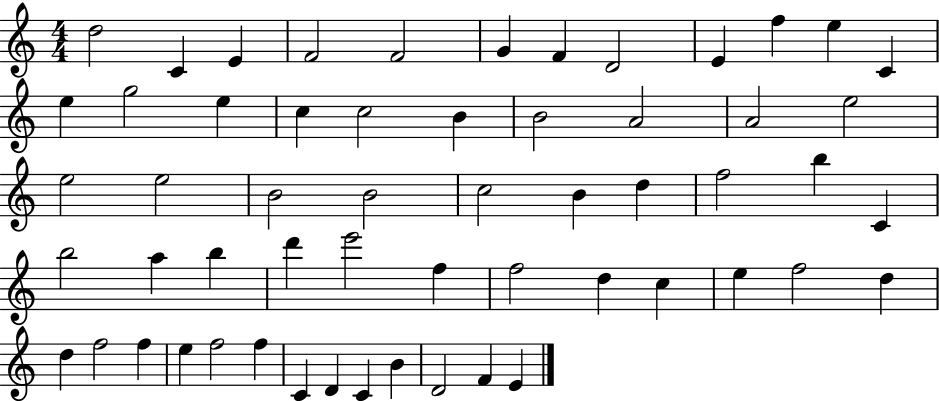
D5/h C4/q E4/q F4/h F4/h G4/q F4/q D4/h E4/q F5/q E5/q C4/q E5/q G5/h E5/q C5/q C5/h B4/q B4/h A4/h A4/h E5/h E5/h E5/h B4/h B4/h C5/h B4/q D5/q F5/h B5/q C4/q B5/h A5/q B5/q D6/q E6/h F5/q F5/h D5/q C5/q E5/q F5/h D5/q D5/q F5/h F5/q E5/q F5/h F5/q C4/q D4/q C4/q B4/q D4/h F4/q E4/q